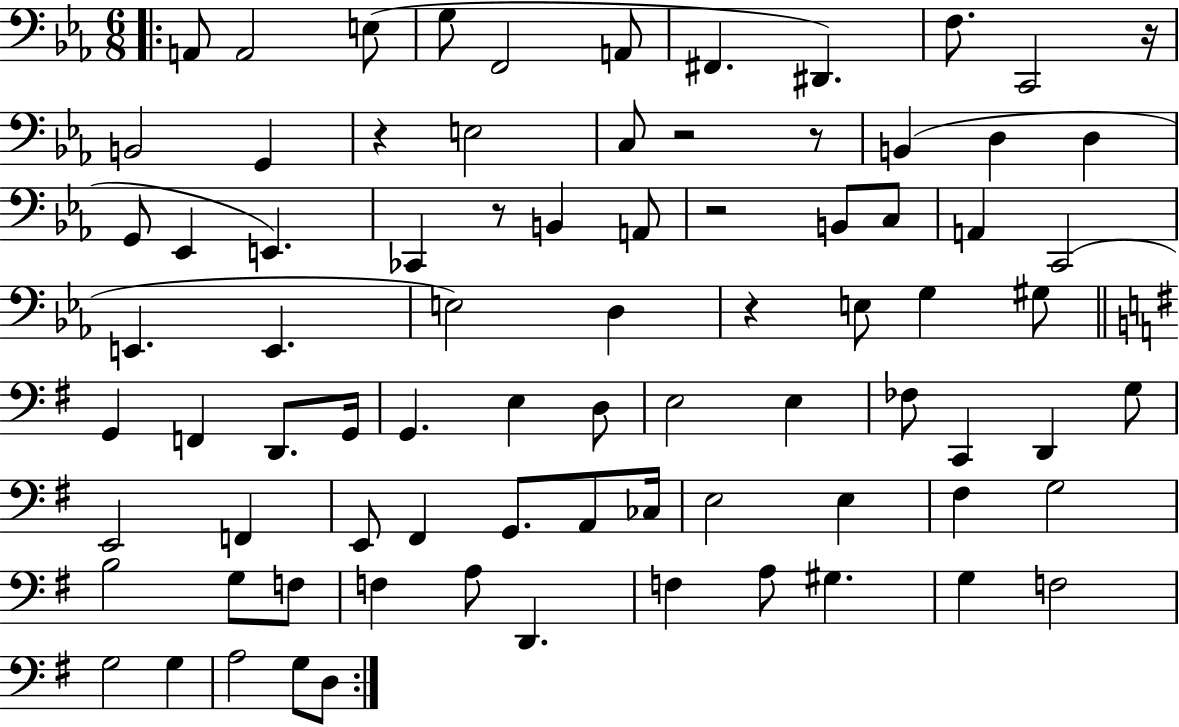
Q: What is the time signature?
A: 6/8